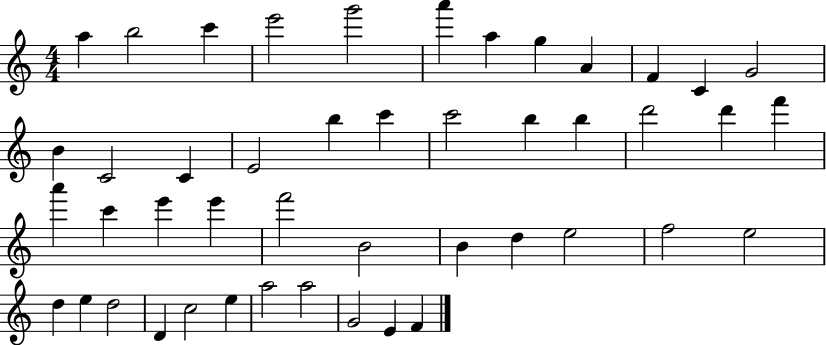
{
  \clef treble
  \numericTimeSignature
  \time 4/4
  \key c \major
  a''4 b''2 c'''4 | e'''2 g'''2 | a'''4 a''4 g''4 a'4 | f'4 c'4 g'2 | \break b'4 c'2 c'4 | e'2 b''4 c'''4 | c'''2 b''4 b''4 | d'''2 d'''4 f'''4 | \break a'''4 c'''4 e'''4 e'''4 | f'''2 b'2 | b'4 d''4 e''2 | f''2 e''2 | \break d''4 e''4 d''2 | d'4 c''2 e''4 | a''2 a''2 | g'2 e'4 f'4 | \break \bar "|."
}